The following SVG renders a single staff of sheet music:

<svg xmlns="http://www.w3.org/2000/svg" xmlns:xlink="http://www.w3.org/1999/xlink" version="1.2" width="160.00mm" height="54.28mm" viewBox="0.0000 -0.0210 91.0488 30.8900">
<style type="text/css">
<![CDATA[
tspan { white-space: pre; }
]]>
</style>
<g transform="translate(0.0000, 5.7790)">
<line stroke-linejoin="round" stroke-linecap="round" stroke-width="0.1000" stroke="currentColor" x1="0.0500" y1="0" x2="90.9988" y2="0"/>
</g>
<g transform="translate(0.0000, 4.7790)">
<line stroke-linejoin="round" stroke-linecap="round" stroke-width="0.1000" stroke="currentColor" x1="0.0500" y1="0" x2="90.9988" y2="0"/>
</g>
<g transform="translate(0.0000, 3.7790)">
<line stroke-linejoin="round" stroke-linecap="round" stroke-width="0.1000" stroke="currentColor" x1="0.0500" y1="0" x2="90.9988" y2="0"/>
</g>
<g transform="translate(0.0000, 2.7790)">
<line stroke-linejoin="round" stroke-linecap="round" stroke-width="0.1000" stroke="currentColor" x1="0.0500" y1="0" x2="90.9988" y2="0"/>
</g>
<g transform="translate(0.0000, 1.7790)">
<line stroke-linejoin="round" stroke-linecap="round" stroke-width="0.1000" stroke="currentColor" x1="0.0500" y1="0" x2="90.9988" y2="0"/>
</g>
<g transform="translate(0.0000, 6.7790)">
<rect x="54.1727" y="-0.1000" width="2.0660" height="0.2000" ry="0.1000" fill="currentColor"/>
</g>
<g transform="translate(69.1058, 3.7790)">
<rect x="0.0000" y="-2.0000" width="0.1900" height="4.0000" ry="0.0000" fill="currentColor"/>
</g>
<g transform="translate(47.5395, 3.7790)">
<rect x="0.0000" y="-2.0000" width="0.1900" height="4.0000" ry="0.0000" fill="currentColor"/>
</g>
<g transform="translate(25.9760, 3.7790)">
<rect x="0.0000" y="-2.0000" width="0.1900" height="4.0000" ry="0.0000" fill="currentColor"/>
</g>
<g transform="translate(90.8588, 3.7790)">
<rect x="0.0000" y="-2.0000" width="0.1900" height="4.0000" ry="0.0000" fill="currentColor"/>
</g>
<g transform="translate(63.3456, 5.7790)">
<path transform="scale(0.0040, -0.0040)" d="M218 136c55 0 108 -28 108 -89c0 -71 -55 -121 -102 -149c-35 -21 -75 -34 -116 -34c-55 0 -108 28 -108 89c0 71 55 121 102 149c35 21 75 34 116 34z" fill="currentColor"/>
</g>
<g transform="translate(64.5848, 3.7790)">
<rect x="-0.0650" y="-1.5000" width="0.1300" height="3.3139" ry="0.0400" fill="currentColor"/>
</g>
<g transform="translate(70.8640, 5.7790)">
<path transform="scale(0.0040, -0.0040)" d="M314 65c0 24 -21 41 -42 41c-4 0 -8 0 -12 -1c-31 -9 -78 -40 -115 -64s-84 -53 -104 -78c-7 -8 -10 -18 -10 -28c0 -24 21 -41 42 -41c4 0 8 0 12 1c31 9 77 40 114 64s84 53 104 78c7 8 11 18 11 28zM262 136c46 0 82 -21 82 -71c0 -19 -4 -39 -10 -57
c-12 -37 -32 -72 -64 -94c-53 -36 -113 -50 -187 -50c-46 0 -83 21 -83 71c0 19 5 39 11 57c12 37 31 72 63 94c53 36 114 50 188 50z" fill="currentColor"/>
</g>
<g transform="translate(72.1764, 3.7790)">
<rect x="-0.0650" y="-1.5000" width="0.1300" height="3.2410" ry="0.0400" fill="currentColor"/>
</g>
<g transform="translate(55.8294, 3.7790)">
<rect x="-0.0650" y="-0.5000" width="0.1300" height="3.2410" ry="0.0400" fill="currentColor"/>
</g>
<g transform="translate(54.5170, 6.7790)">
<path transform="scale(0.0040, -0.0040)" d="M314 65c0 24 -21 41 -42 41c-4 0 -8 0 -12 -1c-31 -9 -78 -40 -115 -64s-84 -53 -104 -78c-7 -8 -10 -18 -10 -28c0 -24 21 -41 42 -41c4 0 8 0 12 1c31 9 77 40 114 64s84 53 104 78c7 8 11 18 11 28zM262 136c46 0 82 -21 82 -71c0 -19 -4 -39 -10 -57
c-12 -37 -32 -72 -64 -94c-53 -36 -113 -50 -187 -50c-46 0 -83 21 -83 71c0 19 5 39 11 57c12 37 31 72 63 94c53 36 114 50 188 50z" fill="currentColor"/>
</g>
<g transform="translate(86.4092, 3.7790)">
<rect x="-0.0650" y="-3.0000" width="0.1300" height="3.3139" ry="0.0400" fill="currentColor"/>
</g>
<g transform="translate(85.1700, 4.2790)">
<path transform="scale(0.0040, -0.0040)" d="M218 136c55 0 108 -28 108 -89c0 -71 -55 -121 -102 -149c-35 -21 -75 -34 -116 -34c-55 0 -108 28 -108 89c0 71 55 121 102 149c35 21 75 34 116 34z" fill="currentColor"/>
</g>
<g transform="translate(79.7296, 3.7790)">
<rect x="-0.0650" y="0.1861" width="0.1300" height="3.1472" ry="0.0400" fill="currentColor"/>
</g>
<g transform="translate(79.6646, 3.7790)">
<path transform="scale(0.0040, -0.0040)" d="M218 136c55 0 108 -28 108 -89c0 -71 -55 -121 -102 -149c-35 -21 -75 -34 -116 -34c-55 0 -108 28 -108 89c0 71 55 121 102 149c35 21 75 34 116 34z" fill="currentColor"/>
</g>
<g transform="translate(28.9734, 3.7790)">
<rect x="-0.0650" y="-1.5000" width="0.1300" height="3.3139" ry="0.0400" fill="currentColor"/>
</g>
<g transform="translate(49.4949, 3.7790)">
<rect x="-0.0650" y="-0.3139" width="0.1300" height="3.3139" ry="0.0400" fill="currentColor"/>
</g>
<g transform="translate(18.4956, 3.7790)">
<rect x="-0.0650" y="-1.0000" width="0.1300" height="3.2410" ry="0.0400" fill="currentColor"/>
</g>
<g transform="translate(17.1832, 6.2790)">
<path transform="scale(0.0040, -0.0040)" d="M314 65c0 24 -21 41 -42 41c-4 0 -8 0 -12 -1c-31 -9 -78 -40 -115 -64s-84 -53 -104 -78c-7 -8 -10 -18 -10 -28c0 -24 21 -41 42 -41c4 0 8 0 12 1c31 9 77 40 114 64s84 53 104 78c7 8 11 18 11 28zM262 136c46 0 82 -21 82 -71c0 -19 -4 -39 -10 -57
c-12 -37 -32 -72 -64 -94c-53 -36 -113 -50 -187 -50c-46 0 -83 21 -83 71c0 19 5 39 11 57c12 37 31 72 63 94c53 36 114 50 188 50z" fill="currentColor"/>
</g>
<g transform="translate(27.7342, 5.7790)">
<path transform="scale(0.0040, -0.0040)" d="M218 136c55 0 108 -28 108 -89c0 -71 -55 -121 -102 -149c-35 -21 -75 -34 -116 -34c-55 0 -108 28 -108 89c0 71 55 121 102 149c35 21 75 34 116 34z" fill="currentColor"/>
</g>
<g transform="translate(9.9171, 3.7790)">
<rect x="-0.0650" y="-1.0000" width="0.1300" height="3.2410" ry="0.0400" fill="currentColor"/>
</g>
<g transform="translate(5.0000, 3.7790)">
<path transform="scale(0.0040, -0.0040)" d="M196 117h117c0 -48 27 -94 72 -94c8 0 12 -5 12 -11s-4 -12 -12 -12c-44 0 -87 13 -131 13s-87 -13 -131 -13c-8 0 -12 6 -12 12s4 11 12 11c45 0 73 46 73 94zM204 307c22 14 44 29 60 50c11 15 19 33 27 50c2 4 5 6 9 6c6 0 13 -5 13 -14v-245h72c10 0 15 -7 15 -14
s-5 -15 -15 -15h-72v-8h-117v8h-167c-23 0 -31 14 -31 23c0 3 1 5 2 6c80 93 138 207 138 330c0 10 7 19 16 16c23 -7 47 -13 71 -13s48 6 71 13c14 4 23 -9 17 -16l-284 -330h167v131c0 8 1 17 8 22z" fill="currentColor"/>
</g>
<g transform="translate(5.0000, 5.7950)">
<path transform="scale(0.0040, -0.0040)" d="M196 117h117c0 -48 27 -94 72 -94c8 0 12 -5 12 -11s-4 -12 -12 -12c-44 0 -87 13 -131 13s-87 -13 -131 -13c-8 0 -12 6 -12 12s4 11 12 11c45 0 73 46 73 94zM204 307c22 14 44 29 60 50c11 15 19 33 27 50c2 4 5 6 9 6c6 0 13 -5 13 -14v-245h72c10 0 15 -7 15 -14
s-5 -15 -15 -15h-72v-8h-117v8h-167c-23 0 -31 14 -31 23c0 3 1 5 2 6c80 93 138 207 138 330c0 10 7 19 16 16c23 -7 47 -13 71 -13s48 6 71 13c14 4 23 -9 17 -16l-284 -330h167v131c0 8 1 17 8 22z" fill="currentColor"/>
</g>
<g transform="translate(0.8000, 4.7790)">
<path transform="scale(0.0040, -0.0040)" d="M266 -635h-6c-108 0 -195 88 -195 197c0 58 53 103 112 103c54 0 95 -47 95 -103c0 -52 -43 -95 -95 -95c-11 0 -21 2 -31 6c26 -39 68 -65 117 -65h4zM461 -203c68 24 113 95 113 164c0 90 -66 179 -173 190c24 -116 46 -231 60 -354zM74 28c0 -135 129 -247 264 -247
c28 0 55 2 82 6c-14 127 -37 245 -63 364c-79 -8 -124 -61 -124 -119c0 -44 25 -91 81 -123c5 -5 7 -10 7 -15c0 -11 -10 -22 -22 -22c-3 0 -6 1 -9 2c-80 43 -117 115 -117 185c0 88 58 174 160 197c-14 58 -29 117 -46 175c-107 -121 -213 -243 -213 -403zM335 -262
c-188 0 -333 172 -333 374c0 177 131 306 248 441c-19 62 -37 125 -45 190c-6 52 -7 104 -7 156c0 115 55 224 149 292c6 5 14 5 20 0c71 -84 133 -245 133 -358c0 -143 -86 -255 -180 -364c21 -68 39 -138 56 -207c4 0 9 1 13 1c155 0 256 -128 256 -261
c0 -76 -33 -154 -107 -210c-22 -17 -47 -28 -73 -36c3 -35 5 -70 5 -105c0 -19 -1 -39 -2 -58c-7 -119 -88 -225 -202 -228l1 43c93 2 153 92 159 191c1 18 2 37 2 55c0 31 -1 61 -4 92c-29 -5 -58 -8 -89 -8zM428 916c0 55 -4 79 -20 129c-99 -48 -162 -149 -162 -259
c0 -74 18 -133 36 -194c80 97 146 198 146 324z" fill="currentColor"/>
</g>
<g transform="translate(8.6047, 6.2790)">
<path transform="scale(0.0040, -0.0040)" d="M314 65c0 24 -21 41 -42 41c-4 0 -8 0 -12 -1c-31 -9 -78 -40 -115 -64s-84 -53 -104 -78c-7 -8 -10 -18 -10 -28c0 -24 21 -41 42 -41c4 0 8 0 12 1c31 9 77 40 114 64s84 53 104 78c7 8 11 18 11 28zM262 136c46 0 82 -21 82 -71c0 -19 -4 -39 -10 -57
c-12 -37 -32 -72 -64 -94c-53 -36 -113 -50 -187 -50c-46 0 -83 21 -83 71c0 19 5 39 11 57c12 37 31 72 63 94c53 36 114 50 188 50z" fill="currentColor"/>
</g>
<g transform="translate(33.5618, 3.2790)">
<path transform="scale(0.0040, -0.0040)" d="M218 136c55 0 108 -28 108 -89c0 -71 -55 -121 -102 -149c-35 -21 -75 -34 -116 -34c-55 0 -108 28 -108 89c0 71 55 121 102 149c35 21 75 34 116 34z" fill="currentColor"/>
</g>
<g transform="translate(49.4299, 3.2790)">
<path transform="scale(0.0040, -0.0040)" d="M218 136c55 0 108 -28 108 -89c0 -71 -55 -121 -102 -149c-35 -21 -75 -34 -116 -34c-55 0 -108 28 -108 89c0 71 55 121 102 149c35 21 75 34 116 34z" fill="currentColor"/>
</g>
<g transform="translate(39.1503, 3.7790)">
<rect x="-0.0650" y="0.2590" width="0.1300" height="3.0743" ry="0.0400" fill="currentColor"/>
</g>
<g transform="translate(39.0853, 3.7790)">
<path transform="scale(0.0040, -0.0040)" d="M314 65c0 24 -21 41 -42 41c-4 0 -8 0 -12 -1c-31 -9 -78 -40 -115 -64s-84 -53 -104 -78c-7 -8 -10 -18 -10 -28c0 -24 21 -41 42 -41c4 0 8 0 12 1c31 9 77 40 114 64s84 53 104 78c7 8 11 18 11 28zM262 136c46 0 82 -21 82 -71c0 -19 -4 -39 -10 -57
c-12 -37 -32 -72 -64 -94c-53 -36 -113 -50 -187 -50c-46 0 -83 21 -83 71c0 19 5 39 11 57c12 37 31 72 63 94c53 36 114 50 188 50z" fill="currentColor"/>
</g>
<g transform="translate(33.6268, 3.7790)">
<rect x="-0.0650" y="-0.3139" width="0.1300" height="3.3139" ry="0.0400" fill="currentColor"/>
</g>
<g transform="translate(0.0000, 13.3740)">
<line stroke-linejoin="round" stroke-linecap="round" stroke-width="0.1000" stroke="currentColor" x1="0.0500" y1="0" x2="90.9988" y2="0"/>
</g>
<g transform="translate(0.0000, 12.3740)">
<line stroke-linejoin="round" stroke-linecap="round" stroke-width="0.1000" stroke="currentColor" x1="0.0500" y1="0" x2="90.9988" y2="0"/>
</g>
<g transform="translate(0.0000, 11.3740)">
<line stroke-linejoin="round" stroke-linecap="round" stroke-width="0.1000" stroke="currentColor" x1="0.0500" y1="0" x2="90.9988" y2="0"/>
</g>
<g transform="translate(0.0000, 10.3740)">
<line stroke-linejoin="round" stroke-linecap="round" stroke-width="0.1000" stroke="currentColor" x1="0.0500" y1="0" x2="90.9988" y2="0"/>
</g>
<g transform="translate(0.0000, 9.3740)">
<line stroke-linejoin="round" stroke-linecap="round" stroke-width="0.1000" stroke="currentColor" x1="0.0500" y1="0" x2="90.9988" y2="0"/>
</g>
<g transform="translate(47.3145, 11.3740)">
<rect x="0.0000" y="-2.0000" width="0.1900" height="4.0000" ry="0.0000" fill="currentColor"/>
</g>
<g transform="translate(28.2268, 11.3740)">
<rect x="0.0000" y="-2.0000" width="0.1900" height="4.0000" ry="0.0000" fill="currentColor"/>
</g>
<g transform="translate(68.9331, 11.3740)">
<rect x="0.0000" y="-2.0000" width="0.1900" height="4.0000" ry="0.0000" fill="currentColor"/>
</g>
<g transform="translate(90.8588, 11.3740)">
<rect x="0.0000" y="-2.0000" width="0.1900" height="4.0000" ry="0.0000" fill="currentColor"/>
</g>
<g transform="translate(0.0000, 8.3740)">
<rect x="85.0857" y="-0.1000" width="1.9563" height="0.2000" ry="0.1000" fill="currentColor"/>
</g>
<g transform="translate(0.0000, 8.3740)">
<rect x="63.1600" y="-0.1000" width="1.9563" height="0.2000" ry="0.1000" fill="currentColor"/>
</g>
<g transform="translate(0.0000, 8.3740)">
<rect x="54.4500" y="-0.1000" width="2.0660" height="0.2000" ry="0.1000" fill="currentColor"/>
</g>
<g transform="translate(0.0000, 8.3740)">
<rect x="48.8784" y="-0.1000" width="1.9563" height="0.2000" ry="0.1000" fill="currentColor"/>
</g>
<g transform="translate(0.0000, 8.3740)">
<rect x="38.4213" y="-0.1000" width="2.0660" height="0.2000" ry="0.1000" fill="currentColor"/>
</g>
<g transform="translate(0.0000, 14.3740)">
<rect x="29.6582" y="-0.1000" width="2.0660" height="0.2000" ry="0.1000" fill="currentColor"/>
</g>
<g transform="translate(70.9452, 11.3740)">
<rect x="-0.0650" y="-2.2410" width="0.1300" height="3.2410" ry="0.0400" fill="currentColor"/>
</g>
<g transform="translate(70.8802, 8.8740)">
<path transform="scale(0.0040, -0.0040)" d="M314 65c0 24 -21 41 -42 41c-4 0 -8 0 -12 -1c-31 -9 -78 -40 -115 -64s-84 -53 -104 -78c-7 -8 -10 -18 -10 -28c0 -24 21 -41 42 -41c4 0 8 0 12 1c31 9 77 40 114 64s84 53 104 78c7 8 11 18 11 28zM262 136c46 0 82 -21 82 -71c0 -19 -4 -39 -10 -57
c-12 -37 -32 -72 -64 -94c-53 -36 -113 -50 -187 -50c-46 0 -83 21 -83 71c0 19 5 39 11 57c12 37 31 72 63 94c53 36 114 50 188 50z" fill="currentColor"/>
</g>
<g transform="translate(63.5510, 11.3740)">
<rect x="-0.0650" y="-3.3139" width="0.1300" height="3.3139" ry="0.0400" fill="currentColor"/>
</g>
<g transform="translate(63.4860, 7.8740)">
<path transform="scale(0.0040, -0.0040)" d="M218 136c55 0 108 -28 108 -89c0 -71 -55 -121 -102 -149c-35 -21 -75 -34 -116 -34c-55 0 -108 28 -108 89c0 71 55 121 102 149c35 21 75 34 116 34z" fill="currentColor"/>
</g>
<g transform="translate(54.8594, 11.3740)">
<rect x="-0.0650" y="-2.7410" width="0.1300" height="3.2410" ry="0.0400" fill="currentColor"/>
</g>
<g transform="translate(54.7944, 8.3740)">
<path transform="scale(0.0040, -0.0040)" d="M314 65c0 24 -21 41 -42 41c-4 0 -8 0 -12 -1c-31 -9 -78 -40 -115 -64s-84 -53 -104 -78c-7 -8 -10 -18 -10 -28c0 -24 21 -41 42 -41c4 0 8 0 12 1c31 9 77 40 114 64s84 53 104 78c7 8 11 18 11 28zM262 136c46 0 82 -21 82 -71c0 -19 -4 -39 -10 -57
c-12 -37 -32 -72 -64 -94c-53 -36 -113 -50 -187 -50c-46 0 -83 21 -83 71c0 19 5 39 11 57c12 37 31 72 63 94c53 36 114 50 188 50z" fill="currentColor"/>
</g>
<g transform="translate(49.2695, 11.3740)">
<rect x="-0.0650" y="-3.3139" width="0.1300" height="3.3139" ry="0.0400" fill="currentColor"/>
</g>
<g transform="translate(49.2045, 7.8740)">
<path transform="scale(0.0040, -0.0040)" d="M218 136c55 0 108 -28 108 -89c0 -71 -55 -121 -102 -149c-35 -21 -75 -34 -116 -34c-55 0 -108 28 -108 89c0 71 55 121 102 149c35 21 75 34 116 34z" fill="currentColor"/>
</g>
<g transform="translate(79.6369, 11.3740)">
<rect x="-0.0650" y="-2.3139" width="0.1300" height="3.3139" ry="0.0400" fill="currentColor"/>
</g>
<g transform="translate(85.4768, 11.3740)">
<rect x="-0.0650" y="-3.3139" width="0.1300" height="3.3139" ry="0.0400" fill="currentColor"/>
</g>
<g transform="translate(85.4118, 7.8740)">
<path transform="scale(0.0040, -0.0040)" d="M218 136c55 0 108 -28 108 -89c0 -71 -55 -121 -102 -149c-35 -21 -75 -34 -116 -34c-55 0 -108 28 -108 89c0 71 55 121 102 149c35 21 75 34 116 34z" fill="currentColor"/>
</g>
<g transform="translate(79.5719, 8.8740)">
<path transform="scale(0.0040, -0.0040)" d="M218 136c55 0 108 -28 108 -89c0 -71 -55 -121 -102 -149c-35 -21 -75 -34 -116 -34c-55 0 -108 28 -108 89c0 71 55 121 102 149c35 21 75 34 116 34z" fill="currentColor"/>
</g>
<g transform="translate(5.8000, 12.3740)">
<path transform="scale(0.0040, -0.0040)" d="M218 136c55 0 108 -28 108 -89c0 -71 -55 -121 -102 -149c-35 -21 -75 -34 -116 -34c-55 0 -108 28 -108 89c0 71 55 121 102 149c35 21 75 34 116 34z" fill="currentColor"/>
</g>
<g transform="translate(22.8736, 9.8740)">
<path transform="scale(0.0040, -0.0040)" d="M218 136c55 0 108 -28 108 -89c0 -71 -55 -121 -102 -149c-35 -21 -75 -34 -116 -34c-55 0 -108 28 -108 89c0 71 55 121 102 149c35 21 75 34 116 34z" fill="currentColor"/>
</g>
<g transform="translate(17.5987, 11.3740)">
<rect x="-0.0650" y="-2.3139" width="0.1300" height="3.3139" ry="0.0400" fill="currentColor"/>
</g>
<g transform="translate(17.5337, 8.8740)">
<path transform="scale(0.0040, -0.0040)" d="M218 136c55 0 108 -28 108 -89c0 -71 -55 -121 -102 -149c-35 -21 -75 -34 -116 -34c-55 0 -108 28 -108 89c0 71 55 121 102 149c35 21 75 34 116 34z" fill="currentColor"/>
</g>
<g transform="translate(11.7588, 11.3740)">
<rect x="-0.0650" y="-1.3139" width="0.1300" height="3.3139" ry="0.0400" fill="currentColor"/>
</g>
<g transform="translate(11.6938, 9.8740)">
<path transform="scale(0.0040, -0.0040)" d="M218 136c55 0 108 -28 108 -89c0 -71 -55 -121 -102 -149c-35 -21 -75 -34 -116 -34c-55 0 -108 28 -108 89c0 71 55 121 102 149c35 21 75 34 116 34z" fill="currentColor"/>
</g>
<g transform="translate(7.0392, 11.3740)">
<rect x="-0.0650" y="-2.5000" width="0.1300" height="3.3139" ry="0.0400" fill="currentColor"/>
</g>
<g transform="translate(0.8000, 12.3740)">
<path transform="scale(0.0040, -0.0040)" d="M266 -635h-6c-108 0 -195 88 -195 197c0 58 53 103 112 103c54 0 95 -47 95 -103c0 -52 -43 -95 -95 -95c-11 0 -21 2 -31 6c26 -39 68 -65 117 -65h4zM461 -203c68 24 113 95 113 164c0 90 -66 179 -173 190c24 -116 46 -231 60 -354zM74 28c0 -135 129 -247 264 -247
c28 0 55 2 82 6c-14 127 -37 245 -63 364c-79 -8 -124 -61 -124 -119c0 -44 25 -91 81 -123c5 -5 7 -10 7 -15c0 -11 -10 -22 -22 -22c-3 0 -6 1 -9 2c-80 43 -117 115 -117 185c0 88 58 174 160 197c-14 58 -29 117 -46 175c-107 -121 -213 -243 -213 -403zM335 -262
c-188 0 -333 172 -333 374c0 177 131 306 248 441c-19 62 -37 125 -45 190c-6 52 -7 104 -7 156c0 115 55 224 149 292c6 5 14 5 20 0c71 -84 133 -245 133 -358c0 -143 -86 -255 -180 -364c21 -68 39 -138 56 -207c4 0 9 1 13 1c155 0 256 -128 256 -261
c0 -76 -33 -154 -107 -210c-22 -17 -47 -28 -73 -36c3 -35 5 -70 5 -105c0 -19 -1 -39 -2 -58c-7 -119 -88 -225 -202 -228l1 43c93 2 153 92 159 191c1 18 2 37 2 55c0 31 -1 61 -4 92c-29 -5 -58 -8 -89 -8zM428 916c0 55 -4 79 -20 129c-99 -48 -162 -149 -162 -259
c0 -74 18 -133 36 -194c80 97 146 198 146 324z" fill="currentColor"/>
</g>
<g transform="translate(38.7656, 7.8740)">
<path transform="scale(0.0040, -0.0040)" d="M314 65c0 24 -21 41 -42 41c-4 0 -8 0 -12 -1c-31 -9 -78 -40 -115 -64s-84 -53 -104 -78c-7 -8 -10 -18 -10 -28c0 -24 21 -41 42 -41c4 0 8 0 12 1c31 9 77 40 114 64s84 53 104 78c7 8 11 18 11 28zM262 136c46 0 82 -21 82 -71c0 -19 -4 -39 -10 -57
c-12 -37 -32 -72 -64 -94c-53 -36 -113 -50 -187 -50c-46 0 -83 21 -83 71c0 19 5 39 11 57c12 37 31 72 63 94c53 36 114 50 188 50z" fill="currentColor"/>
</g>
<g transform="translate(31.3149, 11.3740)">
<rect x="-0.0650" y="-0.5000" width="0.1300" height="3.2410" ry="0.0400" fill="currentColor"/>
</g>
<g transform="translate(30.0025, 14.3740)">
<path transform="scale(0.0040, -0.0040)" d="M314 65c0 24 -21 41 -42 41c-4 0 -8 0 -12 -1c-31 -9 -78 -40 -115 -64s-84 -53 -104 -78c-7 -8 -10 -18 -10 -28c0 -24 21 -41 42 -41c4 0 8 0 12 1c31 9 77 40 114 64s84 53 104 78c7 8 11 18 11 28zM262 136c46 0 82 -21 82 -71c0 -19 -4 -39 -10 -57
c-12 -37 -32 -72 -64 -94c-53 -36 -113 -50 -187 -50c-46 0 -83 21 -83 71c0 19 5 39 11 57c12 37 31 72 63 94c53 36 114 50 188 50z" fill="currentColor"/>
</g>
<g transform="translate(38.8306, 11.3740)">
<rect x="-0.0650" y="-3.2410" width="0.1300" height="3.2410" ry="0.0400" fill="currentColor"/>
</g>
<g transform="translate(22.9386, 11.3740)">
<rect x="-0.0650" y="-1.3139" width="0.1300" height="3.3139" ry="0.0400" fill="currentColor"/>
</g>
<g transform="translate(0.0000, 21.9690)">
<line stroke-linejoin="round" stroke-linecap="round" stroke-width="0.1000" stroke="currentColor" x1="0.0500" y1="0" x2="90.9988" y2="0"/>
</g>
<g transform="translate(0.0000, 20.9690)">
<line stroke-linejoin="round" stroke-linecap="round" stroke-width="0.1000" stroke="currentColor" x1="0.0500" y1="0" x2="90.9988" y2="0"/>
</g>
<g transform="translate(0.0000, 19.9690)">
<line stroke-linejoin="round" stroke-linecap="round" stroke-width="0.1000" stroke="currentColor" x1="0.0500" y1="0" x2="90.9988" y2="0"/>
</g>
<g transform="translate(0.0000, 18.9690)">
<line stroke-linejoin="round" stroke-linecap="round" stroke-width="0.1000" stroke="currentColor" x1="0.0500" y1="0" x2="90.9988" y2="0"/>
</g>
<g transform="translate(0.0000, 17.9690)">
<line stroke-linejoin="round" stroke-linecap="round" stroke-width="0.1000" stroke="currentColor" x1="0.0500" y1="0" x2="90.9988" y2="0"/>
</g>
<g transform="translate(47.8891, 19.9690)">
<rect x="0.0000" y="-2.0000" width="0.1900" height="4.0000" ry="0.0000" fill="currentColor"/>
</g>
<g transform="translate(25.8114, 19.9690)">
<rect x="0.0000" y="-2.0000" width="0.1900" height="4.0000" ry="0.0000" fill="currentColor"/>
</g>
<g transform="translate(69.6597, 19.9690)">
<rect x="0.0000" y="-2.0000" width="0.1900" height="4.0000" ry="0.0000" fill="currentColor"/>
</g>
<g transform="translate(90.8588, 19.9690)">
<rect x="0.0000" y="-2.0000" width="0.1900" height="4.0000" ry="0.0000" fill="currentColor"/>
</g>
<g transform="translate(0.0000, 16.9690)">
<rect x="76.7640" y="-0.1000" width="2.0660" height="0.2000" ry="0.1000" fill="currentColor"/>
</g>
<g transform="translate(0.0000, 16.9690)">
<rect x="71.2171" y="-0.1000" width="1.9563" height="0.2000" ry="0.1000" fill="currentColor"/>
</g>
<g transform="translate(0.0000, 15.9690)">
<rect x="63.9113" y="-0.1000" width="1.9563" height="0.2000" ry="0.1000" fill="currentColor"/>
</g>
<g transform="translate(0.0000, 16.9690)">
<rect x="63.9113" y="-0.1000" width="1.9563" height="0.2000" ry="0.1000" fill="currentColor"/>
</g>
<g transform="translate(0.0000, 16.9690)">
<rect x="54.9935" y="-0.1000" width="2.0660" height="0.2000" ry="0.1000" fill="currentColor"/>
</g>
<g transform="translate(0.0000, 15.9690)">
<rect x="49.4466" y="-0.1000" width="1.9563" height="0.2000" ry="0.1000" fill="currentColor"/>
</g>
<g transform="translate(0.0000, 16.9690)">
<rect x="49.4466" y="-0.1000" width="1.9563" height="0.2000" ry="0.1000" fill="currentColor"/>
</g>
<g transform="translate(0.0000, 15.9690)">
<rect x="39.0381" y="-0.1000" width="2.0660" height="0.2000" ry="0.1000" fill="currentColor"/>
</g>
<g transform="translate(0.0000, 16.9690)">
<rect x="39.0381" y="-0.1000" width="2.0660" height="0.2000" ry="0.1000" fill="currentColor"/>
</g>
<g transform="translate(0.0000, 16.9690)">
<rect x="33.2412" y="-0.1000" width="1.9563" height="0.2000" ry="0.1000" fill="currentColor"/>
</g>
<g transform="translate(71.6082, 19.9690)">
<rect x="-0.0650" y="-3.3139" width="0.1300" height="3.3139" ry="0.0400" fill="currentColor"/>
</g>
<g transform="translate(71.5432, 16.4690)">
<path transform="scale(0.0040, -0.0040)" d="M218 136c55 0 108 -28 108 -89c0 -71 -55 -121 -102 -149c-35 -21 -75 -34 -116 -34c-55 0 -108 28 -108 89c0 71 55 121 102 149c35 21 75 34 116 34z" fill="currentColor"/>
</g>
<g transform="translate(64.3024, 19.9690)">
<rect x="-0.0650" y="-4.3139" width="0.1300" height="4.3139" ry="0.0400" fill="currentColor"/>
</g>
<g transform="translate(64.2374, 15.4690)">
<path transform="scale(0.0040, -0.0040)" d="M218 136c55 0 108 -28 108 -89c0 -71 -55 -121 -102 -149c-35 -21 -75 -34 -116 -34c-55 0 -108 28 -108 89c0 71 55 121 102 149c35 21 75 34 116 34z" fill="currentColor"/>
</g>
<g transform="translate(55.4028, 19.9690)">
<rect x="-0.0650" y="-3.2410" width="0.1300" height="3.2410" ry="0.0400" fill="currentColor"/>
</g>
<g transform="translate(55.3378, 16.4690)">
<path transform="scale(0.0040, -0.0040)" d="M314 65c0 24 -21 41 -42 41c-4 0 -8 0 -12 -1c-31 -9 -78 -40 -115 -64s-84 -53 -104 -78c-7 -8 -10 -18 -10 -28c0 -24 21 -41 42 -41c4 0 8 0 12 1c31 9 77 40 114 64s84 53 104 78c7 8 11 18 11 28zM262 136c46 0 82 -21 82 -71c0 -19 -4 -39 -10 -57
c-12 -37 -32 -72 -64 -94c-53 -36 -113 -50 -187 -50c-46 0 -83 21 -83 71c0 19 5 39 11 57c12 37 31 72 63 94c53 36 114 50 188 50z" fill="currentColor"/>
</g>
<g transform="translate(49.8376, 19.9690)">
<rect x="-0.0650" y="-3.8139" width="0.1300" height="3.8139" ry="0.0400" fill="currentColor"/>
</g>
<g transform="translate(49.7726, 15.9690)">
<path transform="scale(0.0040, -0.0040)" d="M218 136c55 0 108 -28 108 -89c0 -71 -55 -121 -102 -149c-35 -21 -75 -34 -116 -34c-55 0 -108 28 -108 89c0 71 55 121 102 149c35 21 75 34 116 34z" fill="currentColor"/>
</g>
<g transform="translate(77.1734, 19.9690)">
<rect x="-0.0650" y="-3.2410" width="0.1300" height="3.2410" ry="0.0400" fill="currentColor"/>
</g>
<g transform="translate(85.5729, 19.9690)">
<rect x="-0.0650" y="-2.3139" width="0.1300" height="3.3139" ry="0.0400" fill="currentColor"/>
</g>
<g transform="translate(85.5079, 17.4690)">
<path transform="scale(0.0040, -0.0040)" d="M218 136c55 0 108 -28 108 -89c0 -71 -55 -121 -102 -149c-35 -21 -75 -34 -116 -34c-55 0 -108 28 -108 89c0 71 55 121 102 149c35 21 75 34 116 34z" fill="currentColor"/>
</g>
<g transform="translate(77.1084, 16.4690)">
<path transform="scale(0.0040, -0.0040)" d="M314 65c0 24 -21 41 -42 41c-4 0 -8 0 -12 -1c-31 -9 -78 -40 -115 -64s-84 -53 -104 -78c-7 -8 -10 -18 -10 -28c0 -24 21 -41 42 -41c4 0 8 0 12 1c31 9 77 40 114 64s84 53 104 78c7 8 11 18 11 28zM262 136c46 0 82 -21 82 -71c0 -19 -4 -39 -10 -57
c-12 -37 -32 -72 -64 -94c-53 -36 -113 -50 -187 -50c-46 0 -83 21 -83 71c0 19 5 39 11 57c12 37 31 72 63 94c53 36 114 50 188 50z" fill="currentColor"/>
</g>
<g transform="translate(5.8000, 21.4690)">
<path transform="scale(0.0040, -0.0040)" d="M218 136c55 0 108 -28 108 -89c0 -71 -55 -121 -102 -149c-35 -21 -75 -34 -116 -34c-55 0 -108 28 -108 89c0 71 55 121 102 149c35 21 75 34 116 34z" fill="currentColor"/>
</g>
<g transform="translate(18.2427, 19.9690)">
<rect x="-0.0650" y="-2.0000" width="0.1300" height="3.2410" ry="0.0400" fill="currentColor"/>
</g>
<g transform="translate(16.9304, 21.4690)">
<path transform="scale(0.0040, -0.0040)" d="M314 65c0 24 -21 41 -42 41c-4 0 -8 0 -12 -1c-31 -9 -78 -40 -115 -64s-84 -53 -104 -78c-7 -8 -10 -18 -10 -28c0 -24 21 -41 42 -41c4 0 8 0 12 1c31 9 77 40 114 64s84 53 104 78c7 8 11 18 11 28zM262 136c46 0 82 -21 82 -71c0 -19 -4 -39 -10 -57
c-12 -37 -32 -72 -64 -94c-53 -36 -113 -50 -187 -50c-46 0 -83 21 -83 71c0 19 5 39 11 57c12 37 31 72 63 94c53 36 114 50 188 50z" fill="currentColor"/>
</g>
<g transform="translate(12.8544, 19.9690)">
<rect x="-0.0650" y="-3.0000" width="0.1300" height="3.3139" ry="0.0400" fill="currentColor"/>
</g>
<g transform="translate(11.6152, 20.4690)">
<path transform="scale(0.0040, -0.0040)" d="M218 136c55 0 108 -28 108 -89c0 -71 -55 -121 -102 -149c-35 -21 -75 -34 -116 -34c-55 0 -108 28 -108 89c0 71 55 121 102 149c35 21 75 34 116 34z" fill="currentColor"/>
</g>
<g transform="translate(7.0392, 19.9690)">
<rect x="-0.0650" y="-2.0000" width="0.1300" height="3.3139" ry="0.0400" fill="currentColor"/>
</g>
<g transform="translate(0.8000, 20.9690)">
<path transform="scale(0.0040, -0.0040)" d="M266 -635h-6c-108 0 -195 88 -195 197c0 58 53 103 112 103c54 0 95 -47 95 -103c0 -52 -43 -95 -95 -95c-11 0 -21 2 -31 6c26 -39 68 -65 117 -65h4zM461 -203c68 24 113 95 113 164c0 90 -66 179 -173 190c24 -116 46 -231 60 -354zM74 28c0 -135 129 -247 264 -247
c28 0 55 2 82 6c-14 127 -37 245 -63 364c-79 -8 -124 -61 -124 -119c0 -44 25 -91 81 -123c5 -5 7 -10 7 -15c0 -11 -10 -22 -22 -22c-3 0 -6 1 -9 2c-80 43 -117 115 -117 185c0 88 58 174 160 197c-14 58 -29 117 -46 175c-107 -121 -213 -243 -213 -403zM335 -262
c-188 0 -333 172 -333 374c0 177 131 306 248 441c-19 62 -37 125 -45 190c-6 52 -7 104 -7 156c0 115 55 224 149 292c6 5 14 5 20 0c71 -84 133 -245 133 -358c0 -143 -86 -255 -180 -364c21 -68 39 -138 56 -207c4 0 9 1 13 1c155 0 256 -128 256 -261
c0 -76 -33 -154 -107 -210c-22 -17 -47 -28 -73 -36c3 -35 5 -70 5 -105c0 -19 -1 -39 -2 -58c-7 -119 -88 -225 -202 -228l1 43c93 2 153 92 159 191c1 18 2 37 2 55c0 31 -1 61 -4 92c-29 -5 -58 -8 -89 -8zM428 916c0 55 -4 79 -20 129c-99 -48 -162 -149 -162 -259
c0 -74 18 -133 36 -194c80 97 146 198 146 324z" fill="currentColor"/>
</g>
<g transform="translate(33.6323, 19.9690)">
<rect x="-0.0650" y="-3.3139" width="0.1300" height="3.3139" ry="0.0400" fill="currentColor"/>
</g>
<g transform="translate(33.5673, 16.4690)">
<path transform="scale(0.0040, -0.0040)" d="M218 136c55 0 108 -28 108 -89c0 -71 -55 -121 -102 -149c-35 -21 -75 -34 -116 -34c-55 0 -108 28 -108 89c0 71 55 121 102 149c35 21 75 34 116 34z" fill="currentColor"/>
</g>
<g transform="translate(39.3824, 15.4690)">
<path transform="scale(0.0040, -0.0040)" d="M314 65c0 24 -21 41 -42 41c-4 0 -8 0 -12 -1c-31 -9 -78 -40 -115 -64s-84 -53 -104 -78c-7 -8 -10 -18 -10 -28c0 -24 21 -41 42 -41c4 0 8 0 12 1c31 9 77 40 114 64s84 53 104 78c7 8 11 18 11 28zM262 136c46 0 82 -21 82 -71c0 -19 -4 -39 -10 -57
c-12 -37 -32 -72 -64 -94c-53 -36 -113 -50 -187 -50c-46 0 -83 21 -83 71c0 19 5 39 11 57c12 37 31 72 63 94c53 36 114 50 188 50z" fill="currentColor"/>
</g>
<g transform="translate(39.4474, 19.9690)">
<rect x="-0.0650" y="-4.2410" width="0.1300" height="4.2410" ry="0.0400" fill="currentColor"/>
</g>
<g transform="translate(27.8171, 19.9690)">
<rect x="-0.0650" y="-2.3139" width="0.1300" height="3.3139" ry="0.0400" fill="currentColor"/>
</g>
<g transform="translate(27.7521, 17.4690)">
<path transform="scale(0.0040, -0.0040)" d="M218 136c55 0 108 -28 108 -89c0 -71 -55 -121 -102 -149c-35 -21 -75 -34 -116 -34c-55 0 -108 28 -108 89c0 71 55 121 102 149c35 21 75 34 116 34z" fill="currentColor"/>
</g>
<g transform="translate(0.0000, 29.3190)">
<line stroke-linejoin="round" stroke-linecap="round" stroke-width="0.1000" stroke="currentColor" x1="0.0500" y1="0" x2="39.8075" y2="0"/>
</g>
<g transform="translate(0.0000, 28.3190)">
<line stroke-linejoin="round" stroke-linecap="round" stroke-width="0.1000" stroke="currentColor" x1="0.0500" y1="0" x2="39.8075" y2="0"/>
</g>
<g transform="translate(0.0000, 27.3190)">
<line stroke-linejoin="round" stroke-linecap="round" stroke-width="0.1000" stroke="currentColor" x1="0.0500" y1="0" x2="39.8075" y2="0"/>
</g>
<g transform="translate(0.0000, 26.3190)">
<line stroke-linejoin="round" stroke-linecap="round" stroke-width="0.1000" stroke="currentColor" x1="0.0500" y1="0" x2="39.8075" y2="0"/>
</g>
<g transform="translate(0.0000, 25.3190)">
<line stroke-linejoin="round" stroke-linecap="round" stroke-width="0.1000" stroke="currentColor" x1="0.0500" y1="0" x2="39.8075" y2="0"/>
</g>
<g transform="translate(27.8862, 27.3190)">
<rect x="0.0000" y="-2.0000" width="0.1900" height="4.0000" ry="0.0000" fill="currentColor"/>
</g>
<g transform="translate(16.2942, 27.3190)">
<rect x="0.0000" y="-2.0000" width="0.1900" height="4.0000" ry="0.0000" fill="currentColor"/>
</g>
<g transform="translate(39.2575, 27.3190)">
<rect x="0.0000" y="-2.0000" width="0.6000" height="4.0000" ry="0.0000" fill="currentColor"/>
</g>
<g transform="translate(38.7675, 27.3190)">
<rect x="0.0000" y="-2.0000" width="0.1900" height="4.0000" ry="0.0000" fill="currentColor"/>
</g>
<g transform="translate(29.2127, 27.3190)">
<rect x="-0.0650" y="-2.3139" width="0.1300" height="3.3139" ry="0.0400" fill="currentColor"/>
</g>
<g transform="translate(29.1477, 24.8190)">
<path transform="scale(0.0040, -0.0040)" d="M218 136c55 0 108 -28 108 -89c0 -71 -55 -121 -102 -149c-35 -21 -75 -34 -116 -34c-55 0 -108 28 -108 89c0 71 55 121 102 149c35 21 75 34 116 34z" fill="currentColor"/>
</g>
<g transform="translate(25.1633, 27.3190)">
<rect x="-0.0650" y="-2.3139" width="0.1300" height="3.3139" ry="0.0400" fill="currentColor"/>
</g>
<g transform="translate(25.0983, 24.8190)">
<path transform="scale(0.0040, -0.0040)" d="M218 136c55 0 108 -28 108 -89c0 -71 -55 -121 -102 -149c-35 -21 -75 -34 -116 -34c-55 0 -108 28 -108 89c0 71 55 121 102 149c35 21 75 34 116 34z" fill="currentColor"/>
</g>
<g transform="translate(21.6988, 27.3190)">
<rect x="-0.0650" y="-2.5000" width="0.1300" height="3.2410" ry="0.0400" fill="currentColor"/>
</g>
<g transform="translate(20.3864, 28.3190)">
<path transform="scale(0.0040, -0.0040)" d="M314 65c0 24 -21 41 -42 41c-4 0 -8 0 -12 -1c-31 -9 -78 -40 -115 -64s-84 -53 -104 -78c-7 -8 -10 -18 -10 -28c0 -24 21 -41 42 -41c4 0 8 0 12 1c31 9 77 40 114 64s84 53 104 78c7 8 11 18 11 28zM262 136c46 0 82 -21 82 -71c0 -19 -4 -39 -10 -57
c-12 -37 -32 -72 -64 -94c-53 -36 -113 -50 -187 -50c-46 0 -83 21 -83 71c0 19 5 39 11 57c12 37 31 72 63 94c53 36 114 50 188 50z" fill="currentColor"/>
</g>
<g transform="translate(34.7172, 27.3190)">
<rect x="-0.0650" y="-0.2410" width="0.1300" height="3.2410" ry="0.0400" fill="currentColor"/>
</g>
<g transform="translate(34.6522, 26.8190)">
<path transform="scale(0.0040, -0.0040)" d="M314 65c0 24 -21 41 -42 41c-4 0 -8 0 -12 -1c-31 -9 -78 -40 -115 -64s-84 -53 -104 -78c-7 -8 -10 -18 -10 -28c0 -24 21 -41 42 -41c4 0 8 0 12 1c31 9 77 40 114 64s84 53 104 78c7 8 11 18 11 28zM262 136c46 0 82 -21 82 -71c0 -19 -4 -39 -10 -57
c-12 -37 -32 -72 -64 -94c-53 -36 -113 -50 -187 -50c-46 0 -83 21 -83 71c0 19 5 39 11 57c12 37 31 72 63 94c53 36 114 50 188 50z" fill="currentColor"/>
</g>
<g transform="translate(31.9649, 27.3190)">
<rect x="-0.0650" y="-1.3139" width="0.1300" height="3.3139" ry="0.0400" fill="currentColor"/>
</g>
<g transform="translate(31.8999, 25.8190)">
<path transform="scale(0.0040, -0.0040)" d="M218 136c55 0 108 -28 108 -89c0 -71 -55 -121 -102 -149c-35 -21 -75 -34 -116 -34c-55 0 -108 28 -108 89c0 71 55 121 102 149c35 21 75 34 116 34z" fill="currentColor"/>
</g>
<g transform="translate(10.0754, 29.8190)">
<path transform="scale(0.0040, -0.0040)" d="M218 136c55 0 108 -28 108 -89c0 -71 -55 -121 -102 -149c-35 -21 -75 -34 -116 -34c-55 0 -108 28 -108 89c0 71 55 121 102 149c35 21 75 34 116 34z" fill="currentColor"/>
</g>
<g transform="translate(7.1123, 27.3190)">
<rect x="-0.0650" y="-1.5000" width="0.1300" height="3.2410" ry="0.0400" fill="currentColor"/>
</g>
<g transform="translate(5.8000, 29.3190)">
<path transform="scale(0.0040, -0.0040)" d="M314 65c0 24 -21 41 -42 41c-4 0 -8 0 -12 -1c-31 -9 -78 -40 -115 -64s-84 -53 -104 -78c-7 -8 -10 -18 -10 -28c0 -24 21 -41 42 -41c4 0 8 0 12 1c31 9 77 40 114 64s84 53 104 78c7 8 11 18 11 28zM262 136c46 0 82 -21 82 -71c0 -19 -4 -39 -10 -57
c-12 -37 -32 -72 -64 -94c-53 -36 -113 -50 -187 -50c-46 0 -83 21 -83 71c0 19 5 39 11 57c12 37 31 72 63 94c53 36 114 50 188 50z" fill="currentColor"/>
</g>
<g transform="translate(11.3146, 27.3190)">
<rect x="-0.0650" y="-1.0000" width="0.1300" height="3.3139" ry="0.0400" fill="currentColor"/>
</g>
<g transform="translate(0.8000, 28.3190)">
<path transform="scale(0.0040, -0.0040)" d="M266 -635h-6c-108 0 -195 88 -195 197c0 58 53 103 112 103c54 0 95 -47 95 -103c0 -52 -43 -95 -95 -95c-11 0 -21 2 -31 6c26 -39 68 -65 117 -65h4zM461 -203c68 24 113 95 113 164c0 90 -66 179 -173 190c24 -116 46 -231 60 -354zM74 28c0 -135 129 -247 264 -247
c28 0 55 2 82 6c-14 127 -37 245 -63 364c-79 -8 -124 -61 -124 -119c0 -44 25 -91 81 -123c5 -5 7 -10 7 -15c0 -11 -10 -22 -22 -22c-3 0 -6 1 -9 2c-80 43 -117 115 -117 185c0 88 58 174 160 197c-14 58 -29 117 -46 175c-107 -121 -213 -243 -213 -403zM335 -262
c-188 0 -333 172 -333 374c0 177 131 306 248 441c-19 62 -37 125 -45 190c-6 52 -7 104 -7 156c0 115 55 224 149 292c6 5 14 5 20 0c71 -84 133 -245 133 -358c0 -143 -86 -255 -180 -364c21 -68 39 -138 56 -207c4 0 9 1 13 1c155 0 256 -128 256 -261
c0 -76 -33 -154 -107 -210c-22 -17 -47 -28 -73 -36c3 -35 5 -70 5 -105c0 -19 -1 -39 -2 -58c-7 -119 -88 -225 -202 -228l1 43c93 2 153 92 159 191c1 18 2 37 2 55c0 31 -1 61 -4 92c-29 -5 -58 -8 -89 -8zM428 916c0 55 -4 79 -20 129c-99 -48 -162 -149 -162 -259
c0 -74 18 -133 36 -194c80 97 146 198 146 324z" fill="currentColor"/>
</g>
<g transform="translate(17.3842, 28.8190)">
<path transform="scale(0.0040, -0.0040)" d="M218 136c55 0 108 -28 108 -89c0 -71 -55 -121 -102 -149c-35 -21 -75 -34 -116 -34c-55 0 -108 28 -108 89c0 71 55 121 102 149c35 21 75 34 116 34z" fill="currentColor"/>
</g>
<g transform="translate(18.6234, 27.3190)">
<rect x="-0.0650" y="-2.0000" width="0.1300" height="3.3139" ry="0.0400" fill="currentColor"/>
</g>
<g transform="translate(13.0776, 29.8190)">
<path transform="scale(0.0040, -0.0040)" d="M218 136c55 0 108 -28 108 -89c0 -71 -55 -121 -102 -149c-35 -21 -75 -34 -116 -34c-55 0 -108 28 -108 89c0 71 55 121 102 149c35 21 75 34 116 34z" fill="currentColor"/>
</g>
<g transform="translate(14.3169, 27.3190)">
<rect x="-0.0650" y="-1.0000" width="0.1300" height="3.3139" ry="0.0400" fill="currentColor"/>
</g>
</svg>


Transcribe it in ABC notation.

X:1
T:
M:4/4
L:1/8
K:C
D4 D4 | E2 c2 B4 | c2 C4 E2 | E4 B2 A2 |
G2 e2 g2 e2 | C4 b4 | b2 a4 b2 | g4 g2 b2 |
F2 A2 F4 | g2 b2 d'4 | c'2 b4 d'2 | b2 b4 g2 |
E4 D2 D2 | F2 G4 g2 | g2 e2 c4 |]